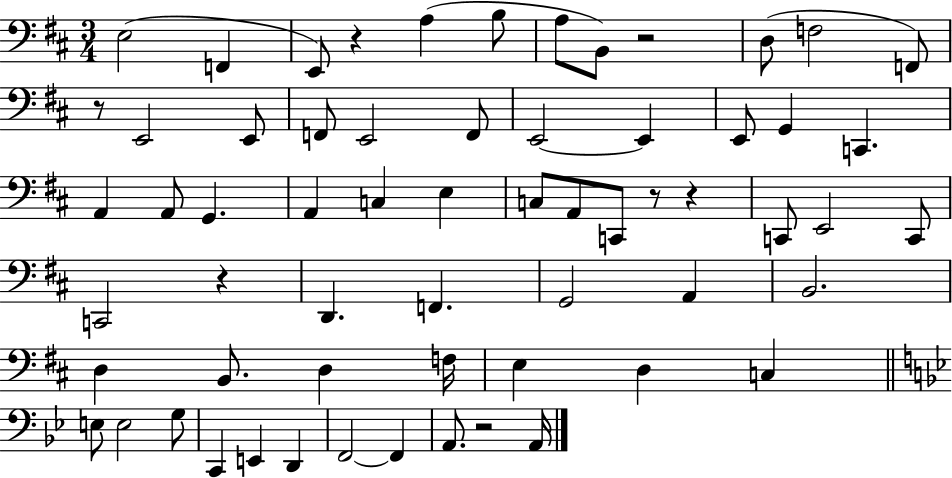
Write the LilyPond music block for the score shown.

{
  \clef bass
  \numericTimeSignature
  \time 3/4
  \key d \major
  e2( f,4 | e,8) r4 a4( b8 | a8 b,8) r2 | d8( f2 f,8) | \break r8 e,2 e,8 | f,8 e,2 f,8 | e,2~ e,4 | e,8 g,4 c,4. | \break a,4 a,8 g,4. | a,4 c4 e4 | c8 a,8 c,8 r8 r4 | c,8 e,2 c,8 | \break c,2 r4 | d,4. f,4. | g,2 a,4 | b,2. | \break d4 b,8. d4 f16 | e4 d4 c4 | \bar "||" \break \key bes \major e8 e2 g8 | c,4 e,4 d,4 | f,2~ f,4 | a,8. r2 a,16 | \break \bar "|."
}